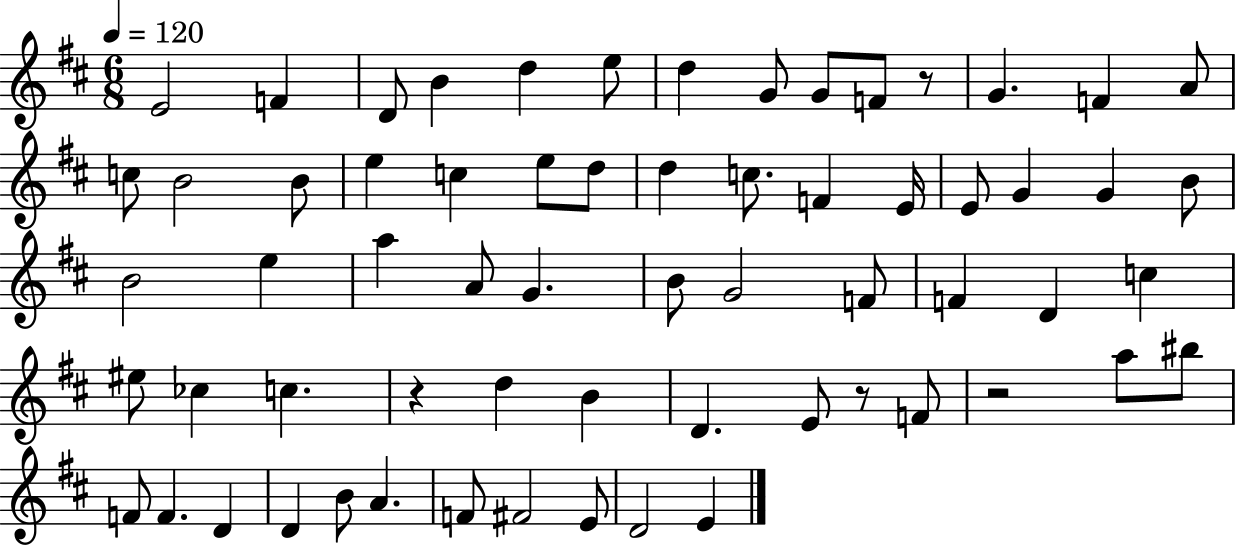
{
  \clef treble
  \numericTimeSignature
  \time 6/8
  \key d \major
  \tempo 4 = 120
  e'2 f'4 | d'8 b'4 d''4 e''8 | d''4 g'8 g'8 f'8 r8 | g'4. f'4 a'8 | \break c''8 b'2 b'8 | e''4 c''4 e''8 d''8 | d''4 c''8. f'4 e'16 | e'8 g'4 g'4 b'8 | \break b'2 e''4 | a''4 a'8 g'4. | b'8 g'2 f'8 | f'4 d'4 c''4 | \break eis''8 ces''4 c''4. | r4 d''4 b'4 | d'4. e'8 r8 f'8 | r2 a''8 bis''8 | \break f'8 f'4. d'4 | d'4 b'8 a'4. | f'8 fis'2 e'8 | d'2 e'4 | \break \bar "|."
}